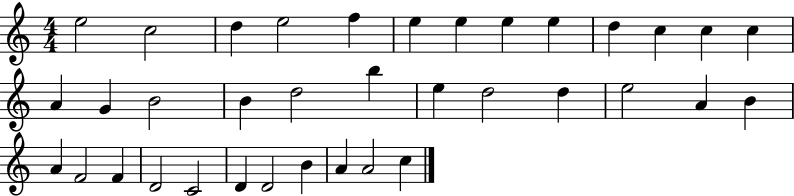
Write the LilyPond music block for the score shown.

{
  \clef treble
  \numericTimeSignature
  \time 4/4
  \key c \major
  e''2 c''2 | d''4 e''2 f''4 | e''4 e''4 e''4 e''4 | d''4 c''4 c''4 c''4 | \break a'4 g'4 b'2 | b'4 d''2 b''4 | e''4 d''2 d''4 | e''2 a'4 b'4 | \break a'4 f'2 f'4 | d'2 c'2 | d'4 d'2 b'4 | a'4 a'2 c''4 | \break \bar "|."
}